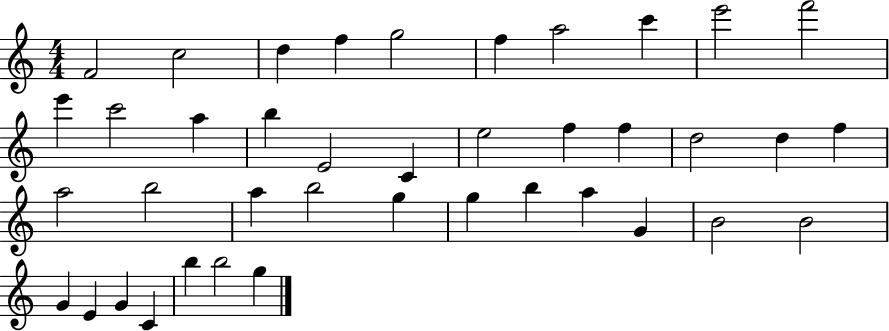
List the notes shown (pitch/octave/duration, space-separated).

F4/h C5/h D5/q F5/q G5/h F5/q A5/h C6/q E6/h F6/h E6/q C6/h A5/q B5/q E4/h C4/q E5/h F5/q F5/q D5/h D5/q F5/q A5/h B5/h A5/q B5/h G5/q G5/q B5/q A5/q G4/q B4/h B4/h G4/q E4/q G4/q C4/q B5/q B5/h G5/q